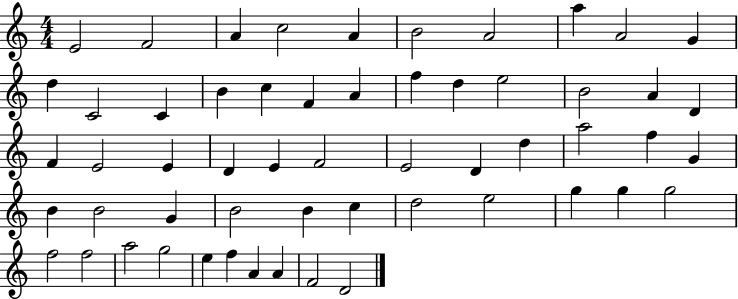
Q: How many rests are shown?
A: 0